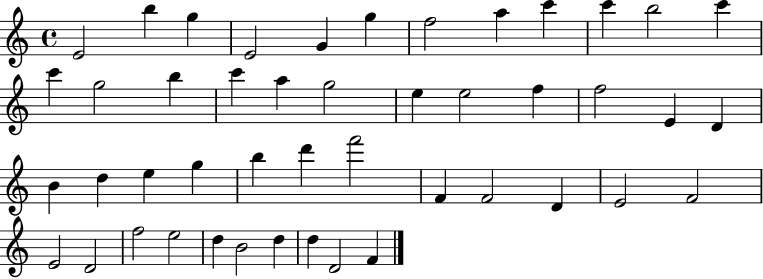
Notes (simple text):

E4/h B5/q G5/q E4/h G4/q G5/q F5/h A5/q C6/q C6/q B5/h C6/q C6/q G5/h B5/q C6/q A5/q G5/h E5/q E5/h F5/q F5/h E4/q D4/q B4/q D5/q E5/q G5/q B5/q D6/q F6/h F4/q F4/h D4/q E4/h F4/h E4/h D4/h F5/h E5/h D5/q B4/h D5/q D5/q D4/h F4/q